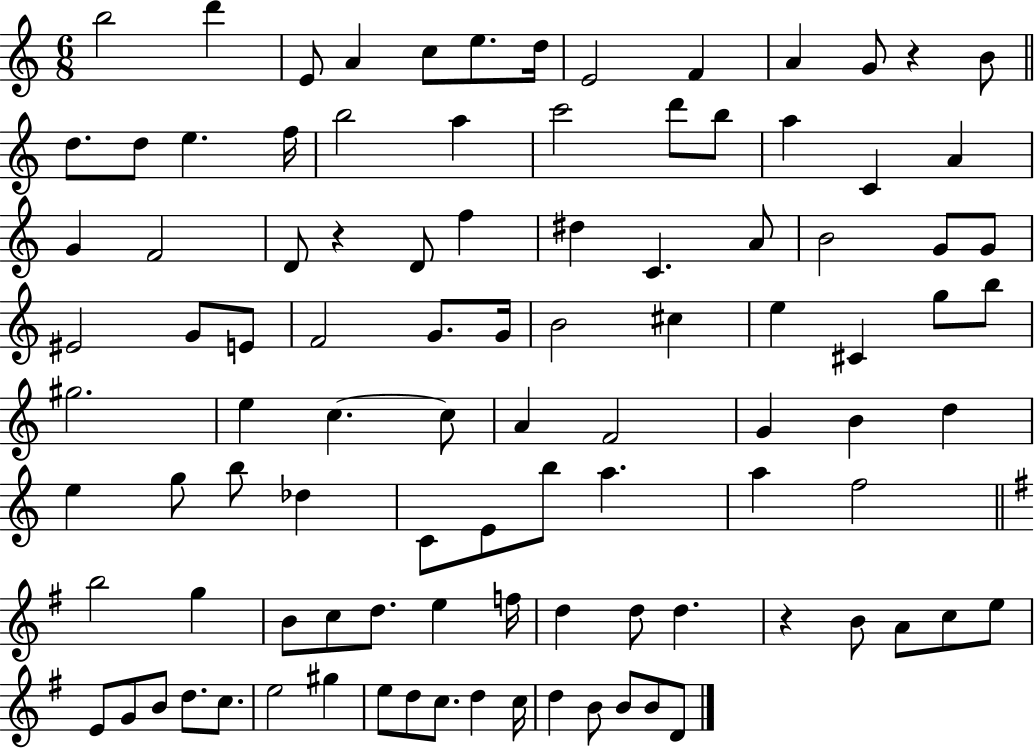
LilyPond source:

{
  \clef treble
  \numericTimeSignature
  \time 6/8
  \key c \major
  b''2 d'''4 | e'8 a'4 c''8 e''8. d''16 | e'2 f'4 | a'4 g'8 r4 b'8 | \break \bar "||" \break \key a \minor d''8. d''8 e''4. f''16 | b''2 a''4 | c'''2 d'''8 b''8 | a''4 c'4 a'4 | \break g'4 f'2 | d'8 r4 d'8 f''4 | dis''4 c'4. a'8 | b'2 g'8 g'8 | \break eis'2 g'8 e'8 | f'2 g'8. g'16 | b'2 cis''4 | e''4 cis'4 g''8 b''8 | \break gis''2. | e''4 c''4.~ c''8 | a'4 f'2 | g'4 b'4 d''4 | \break e''4 g''8 b''8 des''4 | c'8 e'8 b''8 a''4. | a''4 f''2 | \bar "||" \break \key g \major b''2 g''4 | b'8 c''8 d''8. e''4 f''16 | d''4 d''8 d''4. | r4 b'8 a'8 c''8 e''8 | \break e'8 g'8 b'8 d''8. c''8. | e''2 gis''4 | e''8 d''8 c''8. d''4 c''16 | d''4 b'8 b'8 b'8 d'8 | \break \bar "|."
}